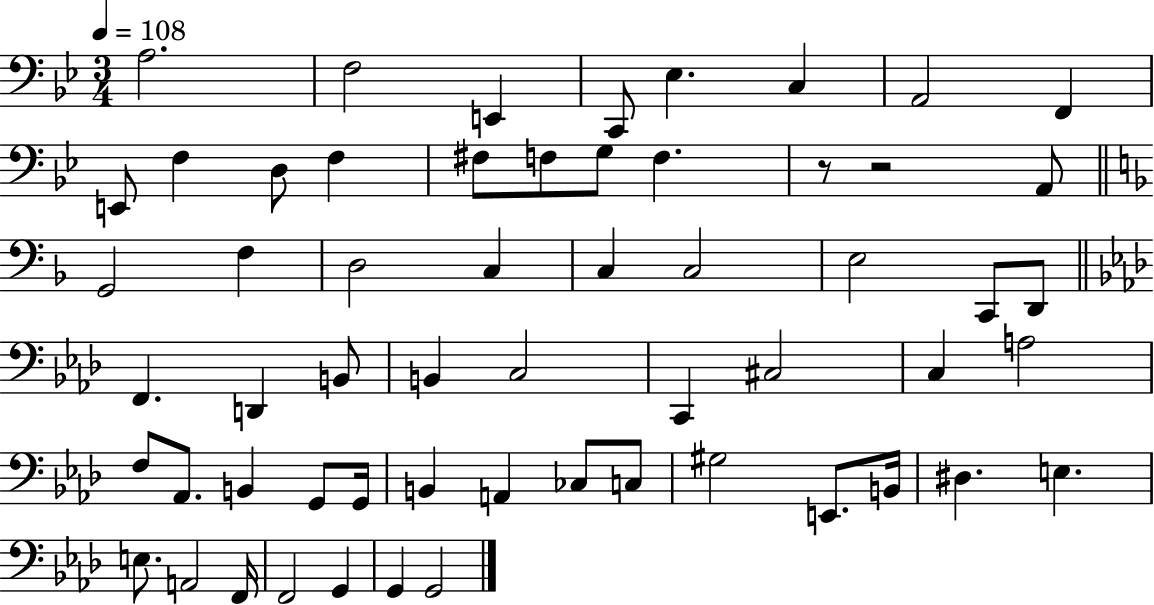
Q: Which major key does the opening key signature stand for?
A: Bb major